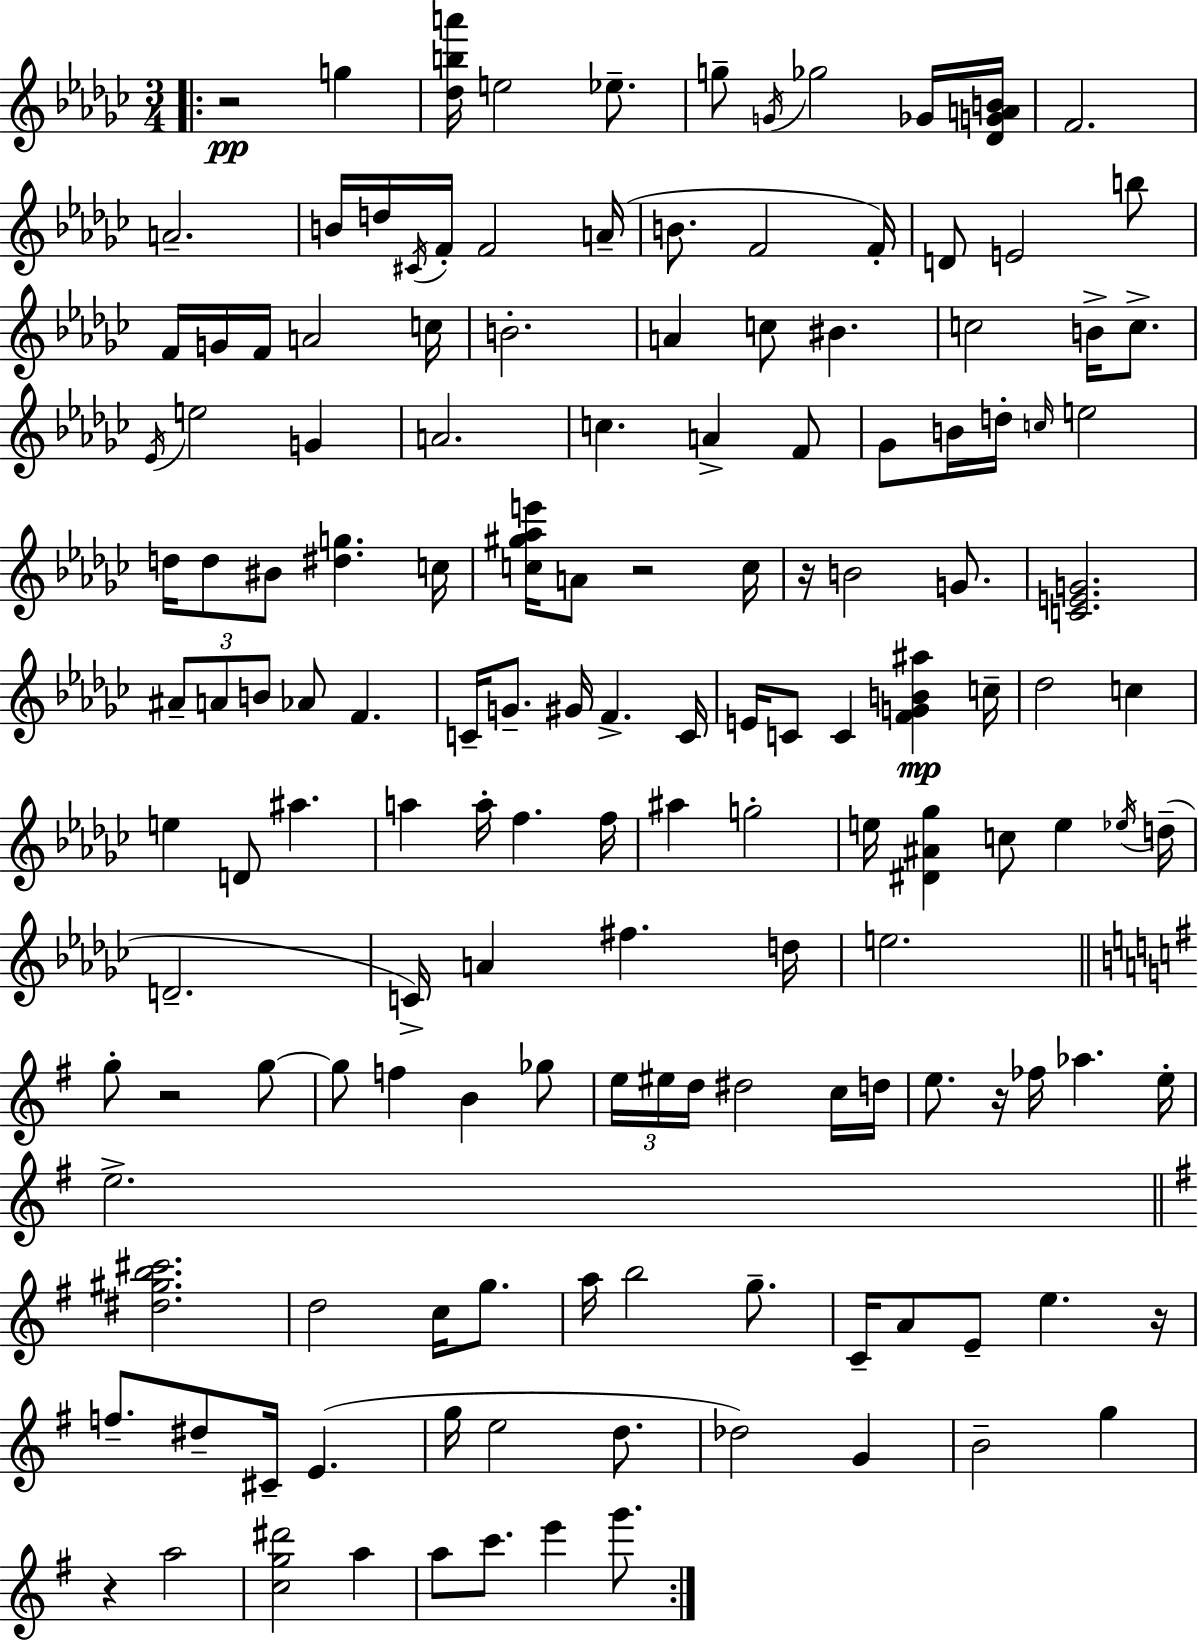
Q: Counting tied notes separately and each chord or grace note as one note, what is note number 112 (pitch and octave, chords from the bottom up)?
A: E5